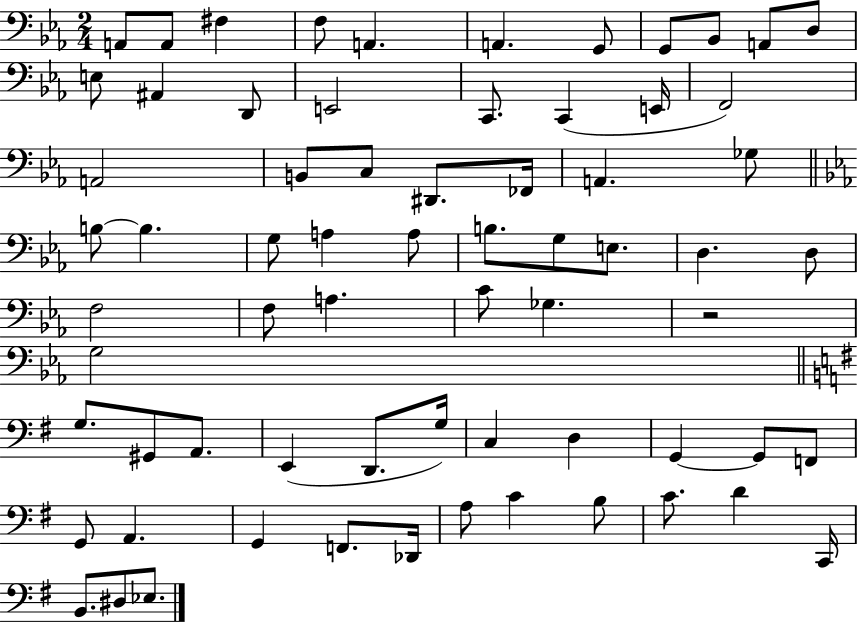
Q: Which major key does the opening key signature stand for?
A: Eb major